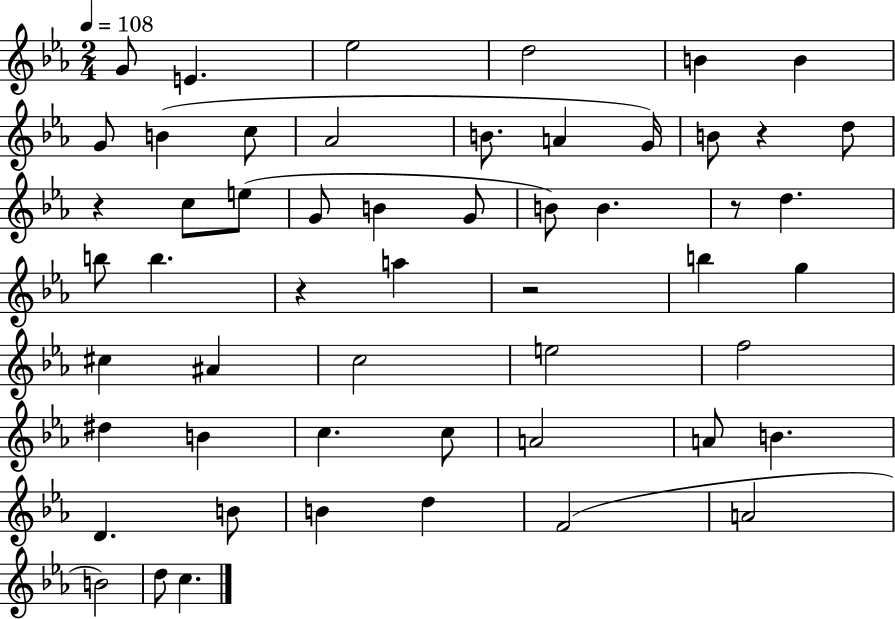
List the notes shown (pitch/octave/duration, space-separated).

G4/e E4/q. Eb5/h D5/h B4/q B4/q G4/e B4/q C5/e Ab4/h B4/e. A4/q G4/s B4/e R/q D5/e R/q C5/e E5/e G4/e B4/q G4/e B4/e B4/q. R/e D5/q. B5/e B5/q. R/q A5/q R/h B5/q G5/q C#5/q A#4/q C5/h E5/h F5/h D#5/q B4/q C5/q. C5/e A4/h A4/e B4/q. D4/q. B4/e B4/q D5/q F4/h A4/h B4/h D5/e C5/q.